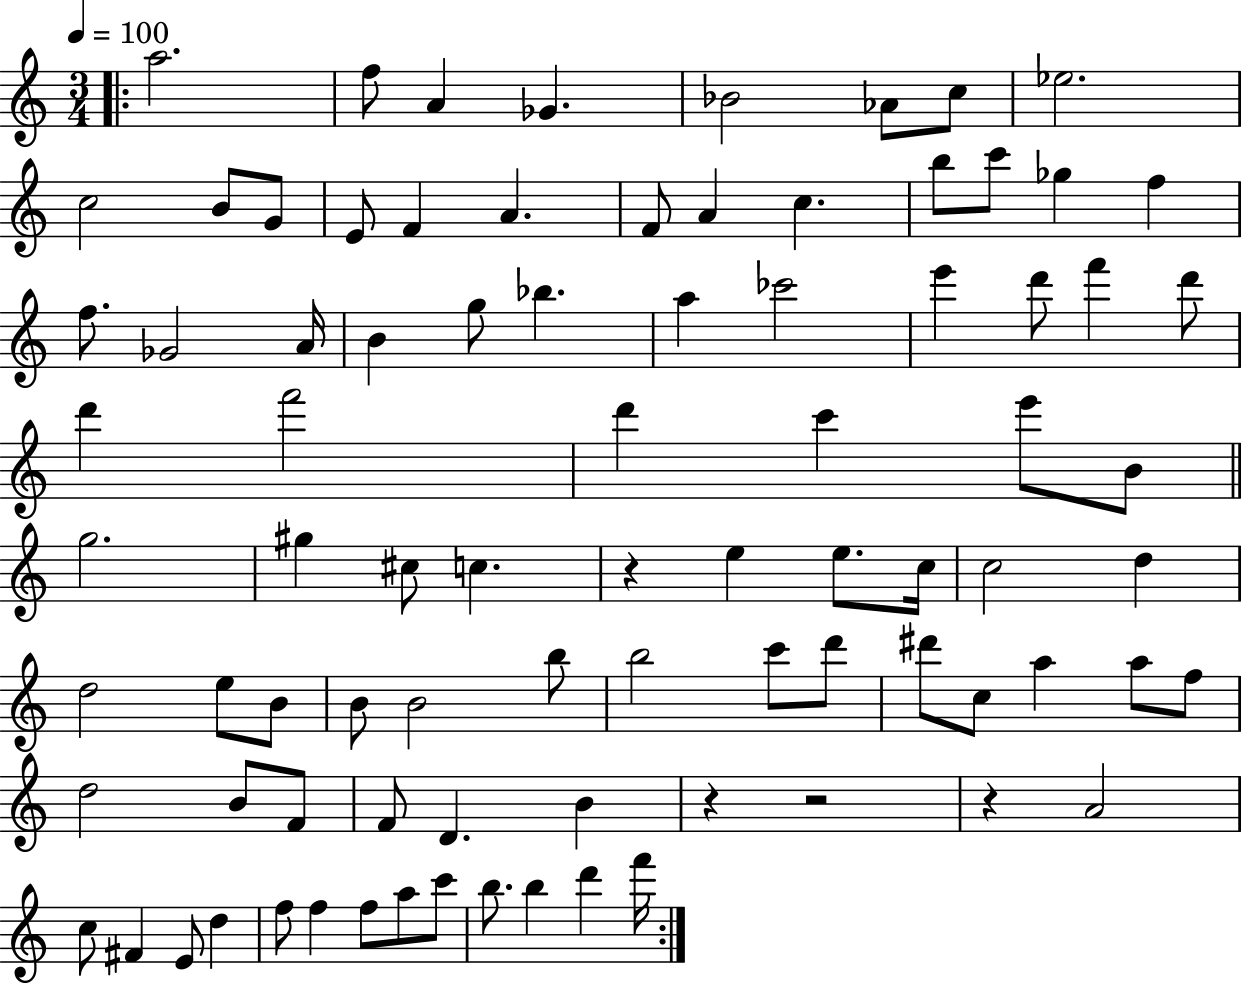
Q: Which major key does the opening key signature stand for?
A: C major